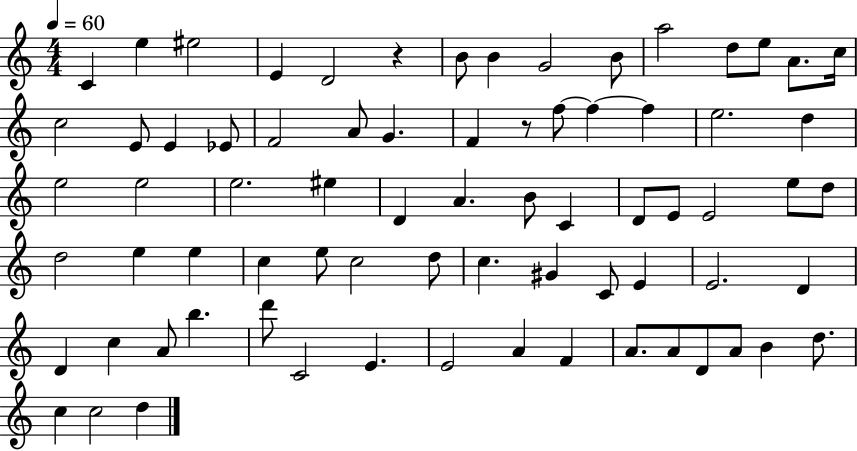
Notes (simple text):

C4/q E5/q E#5/h E4/q D4/h R/q B4/e B4/q G4/h B4/e A5/h D5/e E5/e A4/e. C5/s C5/h E4/e E4/q Eb4/e F4/h A4/e G4/q. F4/q R/e F5/e F5/q F5/q E5/h. D5/q E5/h E5/h E5/h. E#5/q D4/q A4/q. B4/e C4/q D4/e E4/e E4/h E5/e D5/e D5/h E5/q E5/q C5/q E5/e C5/h D5/e C5/q. G#4/q C4/e E4/q E4/h. D4/q D4/q C5/q A4/e B5/q. D6/e C4/h E4/q. E4/h A4/q F4/q A4/e. A4/e D4/e A4/e B4/q D5/e. C5/q C5/h D5/q